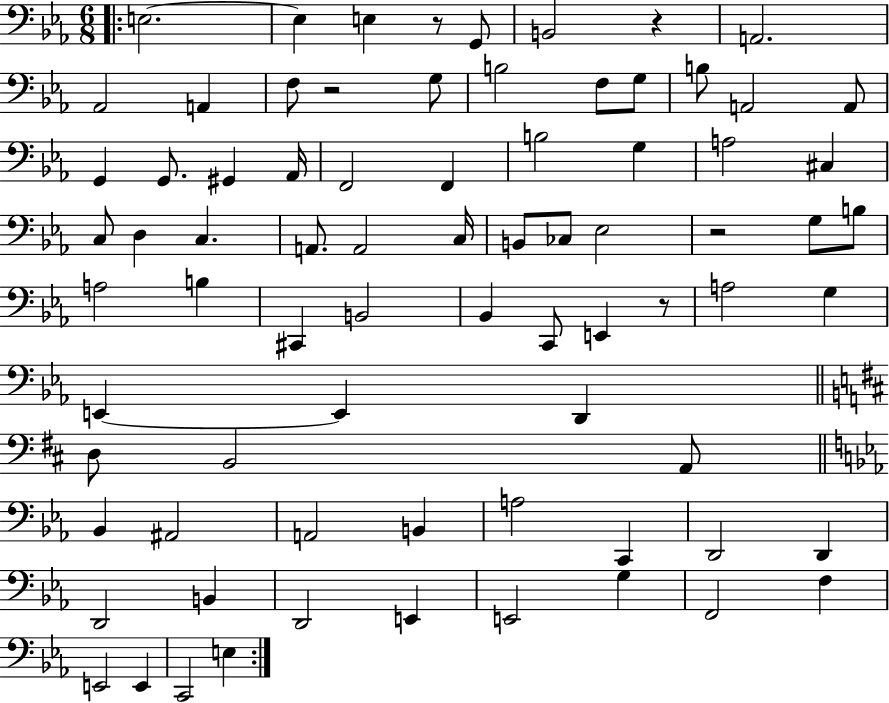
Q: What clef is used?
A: bass